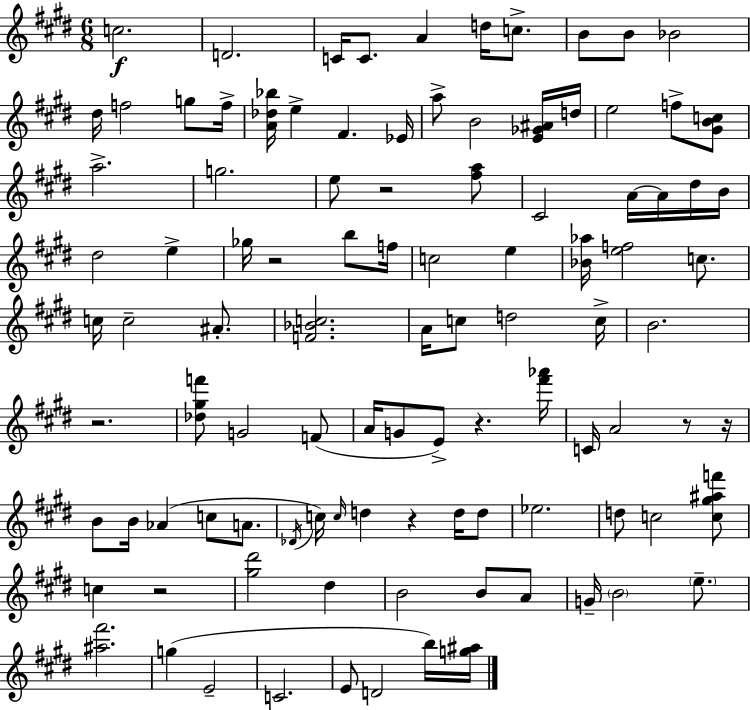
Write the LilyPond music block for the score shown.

{
  \clef treble
  \numericTimeSignature
  \time 6/8
  \key e \major
  c''2.\f | d'2. | c'16 c'8. a'4 d''16 c''8.-> | b'8 b'8 bes'2 | \break dis''16 f''2 g''8 f''16-> | <a' des'' bes''>16 e''4-> fis'4. ees'16 | a''8-> b'2 <e' ges' ais'>16 d''16 | e''2 f''8-> <gis' b' c''>8 | \break a''2.-> | g''2. | e''8 r2 <fis'' a''>8 | cis'2 a'16~ a'16 dis''16 b'16 | \break dis''2 e''4-> | ges''16 r2 b''8 f''16 | c''2 e''4 | <bes' aes''>16 <e'' f''>2 c''8. | \break c''16 c''2-- ais'8.-. | <f' bes' c''>2. | a'16 c''8 d''2 c''16-> | b'2. | \break r2. | <des'' gis'' f'''>8 g'2 f'8( | a'16 g'8 e'8->) r4. <fis''' aes'''>16 | c'16 a'2 r8 r16 | \break b'8 b'16 aes'4( c''8 a'8. | \acciaccatura { des'16 }) c''16 \grace { c''16 } d''4 r4 d''16 d''8 | ees''2. | d''8 c''2 <c'' gis'' ais'' f'''>8 | \break c''4 r2 | <gis'' dis'''>2 dis''4 | b'2 b'8 a'8 | g'16-- \parenthesize b'2 \parenthesize e''8.-- | \break <ais'' fis'''>2. | g''4( e'2-- | c'2. | e'8 d'2 b''16) <g'' ais''>16 | \break \bar "|."
}